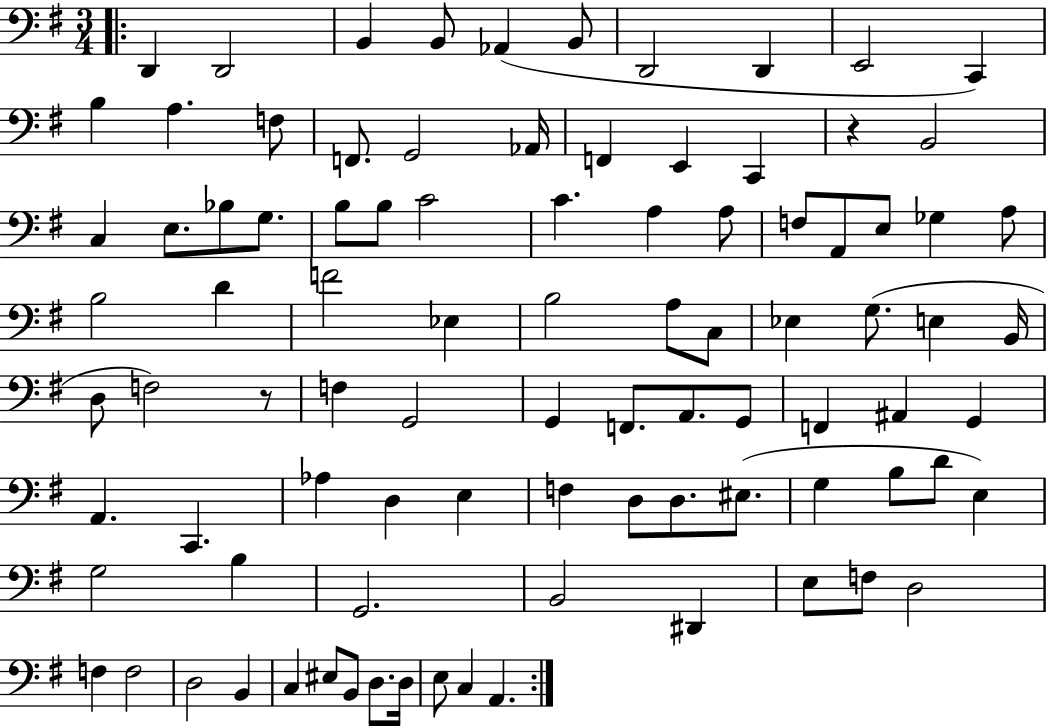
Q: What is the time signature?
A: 3/4